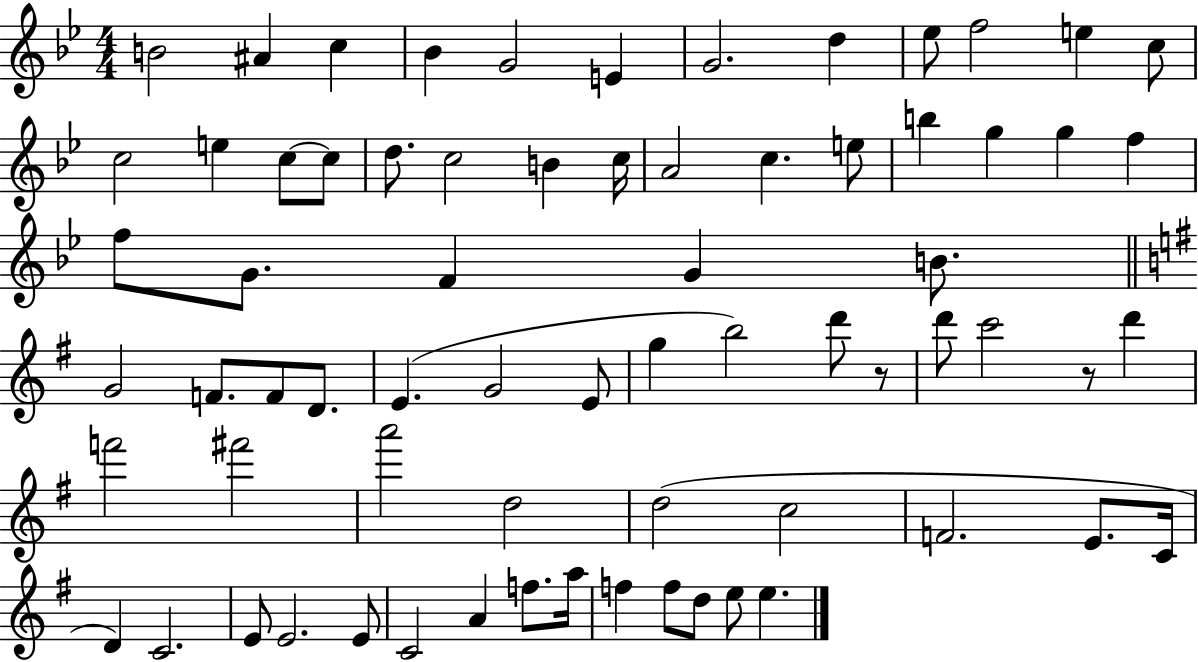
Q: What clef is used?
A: treble